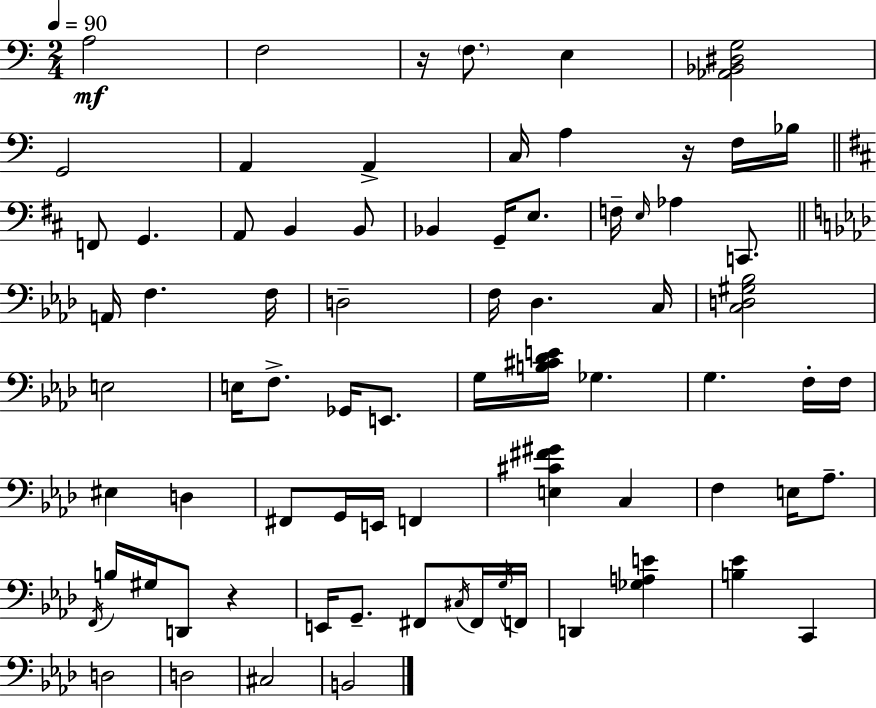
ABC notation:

X:1
T:
M:2/4
L:1/8
Q:1/4=90
K:Am clef=bass
!mf!A,4 | F,4 | z/2 F,3/2 E,2 | [_A,,_B,,^D,G,]4 |
G,,4 | A,,2 !accent!A,,2 | C,/2 A,2 z/2 F,/2 _B,/2 ||
K:Bm clef=bass
=F,, G,,3 | A,, B,,2 B,, | _B,,2 !tenuto!G,,/2 E,3/2 | !tenuto!=F,/2 {E,/2} _A,2 =C,,3/2 ||
K:Ab clef=bass
=A,,/2 F,3 F,/2 | !tenuto!=D,4 | F,/2 D,3 C,/2 | [C,=D,^G,B,]4 |
=E,4 | =E,/2 !accent!F,3/2 _G,,/2 =E,,3/2 | G,/2 [=B,^CD=E]/2 _G,3 | G,3 .F,/2 F,/2 |
^E,2 =D,2 | ^F,, G,,/2 =E,,/2 =F,,2 | [=E,^C^F^G]2 =C,2 | F,2 =E,/2 !tenuto!A,3/2 |
{/F,,/2} =B,/2 ^G,/2 =D,, z2 | =E,,/2 !tenuto!G,,3/2 ^F,, {/^C,/2} ^F,,/2 {/G,/2} =F,,/2 | =D,,2 [_G,=A,=E]2 | [=B,E]2 C,,2 |
=D,4 | =D,4 | ^C,4 | =B,,4 |]